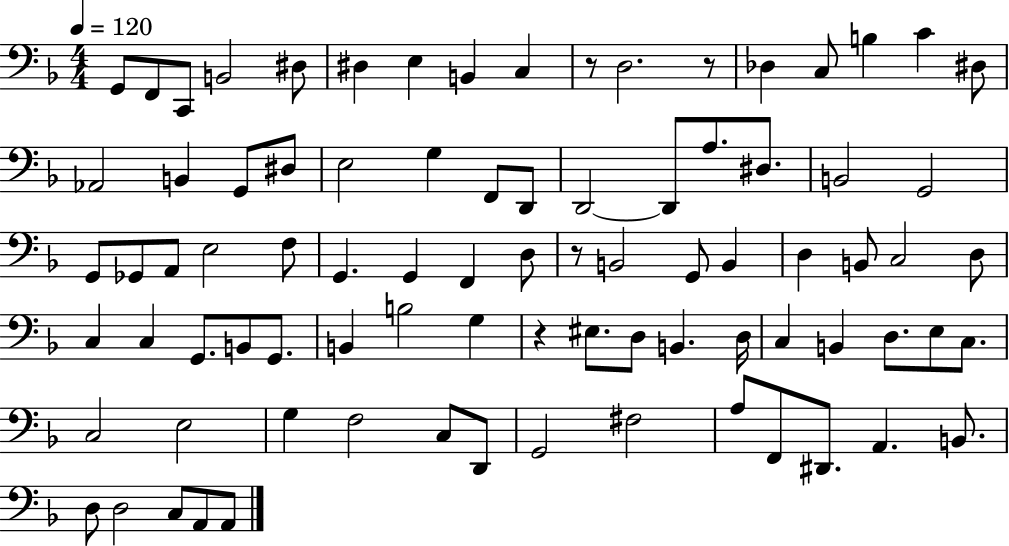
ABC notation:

X:1
T:
M:4/4
L:1/8
Q:1/4=120
K:F clef=bass
G,, F,, C,, =B,,4 ^D, | ^D,2 E,2 =B,,2 C,2 | z D,6 z | _D,2 C, =B,2 C2 ^D, |
_A,,4 =B,,2 G,, ^D, | E,4 G,2 F,, D,, | D,,4- D,, A,3/2 ^D,3/2 | =B,,4 G,,4 |
G,, _G,, A,, E,4 F, | G,,3 G,,2 F,,2 D, | z =B,,4 G,, =B,,2 | D,2 =B,, C,4 D, |
C,2 C,2 G,,3/2 =B,, G,,3/2 | =B,,2 =B,4 G,2 | z2 ^E,3/2 D, =B,,3 D,/2 | C,2 =B,,2 D,3/2 E, C,3/2 |
C,4 E,4 | G,2 F,4 C, D,, | G,,4 ^F,4 | A, F,, ^D,,3/2 A,,3 =B,,3/2 |
D, D,4 C, A,, A,, |]